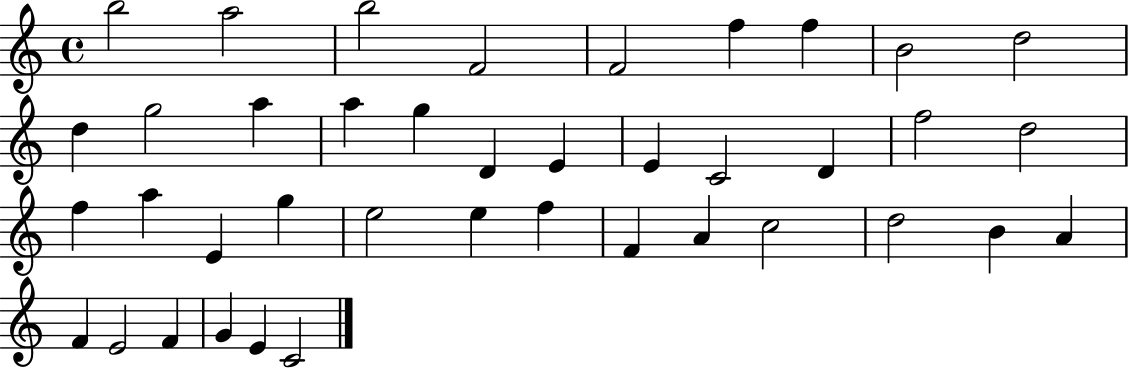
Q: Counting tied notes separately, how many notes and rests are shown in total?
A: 40